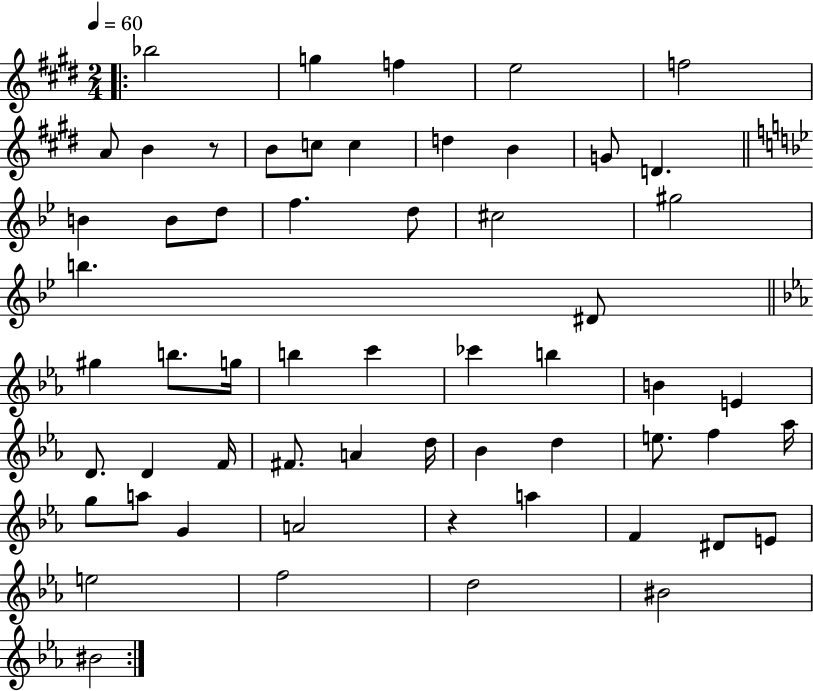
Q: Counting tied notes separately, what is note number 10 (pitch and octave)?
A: C5